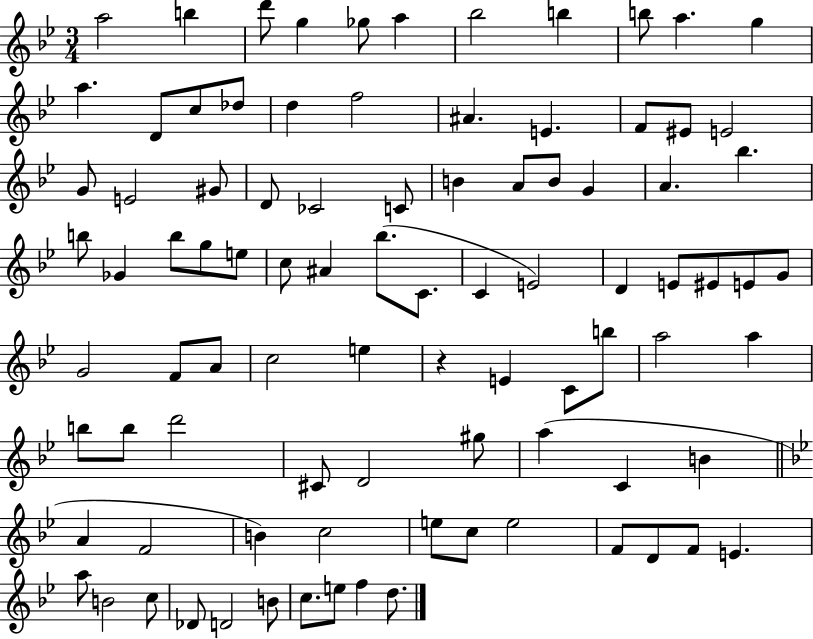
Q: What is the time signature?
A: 3/4